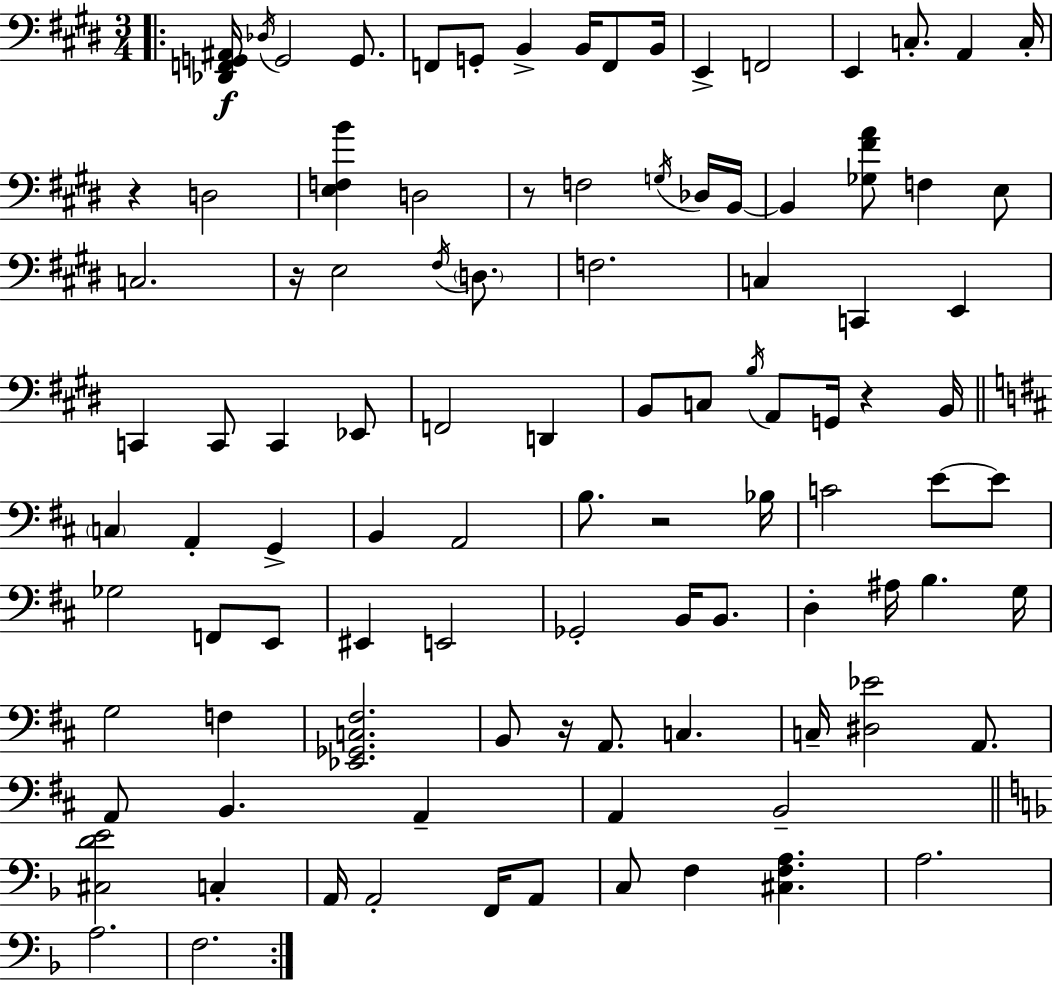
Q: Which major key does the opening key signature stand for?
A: E major